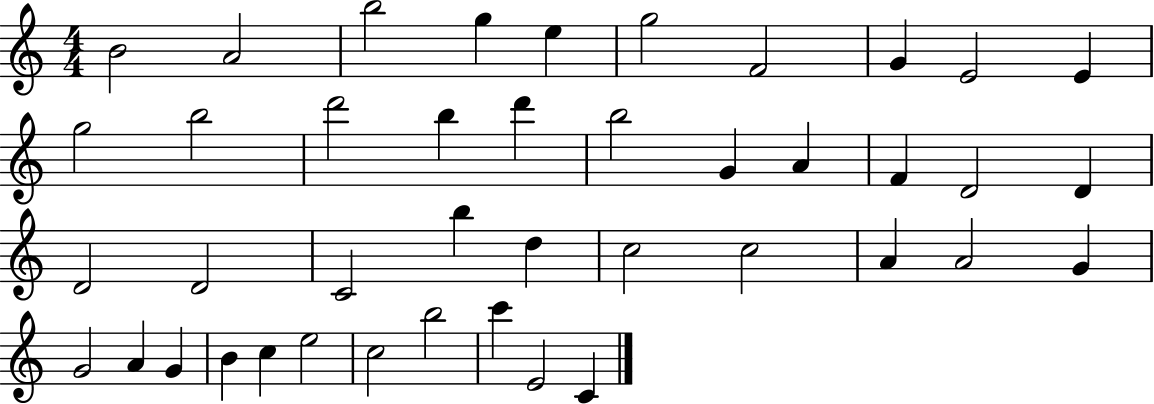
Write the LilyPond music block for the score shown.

{
  \clef treble
  \numericTimeSignature
  \time 4/4
  \key c \major
  b'2 a'2 | b''2 g''4 e''4 | g''2 f'2 | g'4 e'2 e'4 | \break g''2 b''2 | d'''2 b''4 d'''4 | b''2 g'4 a'4 | f'4 d'2 d'4 | \break d'2 d'2 | c'2 b''4 d''4 | c''2 c''2 | a'4 a'2 g'4 | \break g'2 a'4 g'4 | b'4 c''4 e''2 | c''2 b''2 | c'''4 e'2 c'4 | \break \bar "|."
}